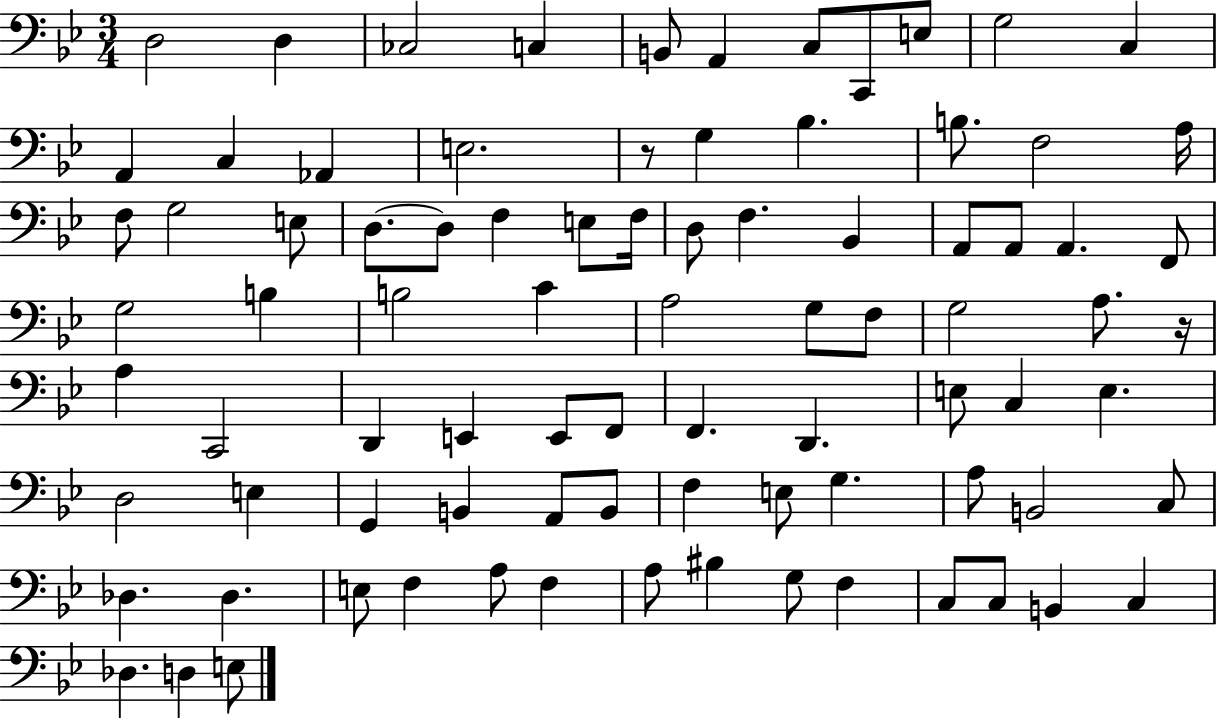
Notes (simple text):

D3/h D3/q Cb3/h C3/q B2/e A2/q C3/e C2/e E3/e G3/h C3/q A2/q C3/q Ab2/q E3/h. R/e G3/q Bb3/q. B3/e. F3/h A3/s F3/e G3/h E3/e D3/e. D3/e F3/q E3/e F3/s D3/e F3/q. Bb2/q A2/e A2/e A2/q. F2/e G3/h B3/q B3/h C4/q A3/h G3/e F3/e G3/h A3/e. R/s A3/q C2/h D2/q E2/q E2/e F2/e F2/q. D2/q. E3/e C3/q E3/q. D3/h E3/q G2/q B2/q A2/e B2/e F3/q E3/e G3/q. A3/e B2/h C3/e Db3/q. Db3/q. E3/e F3/q A3/e F3/q A3/e B#3/q G3/e F3/q C3/e C3/e B2/q C3/q Db3/q. D3/q E3/e